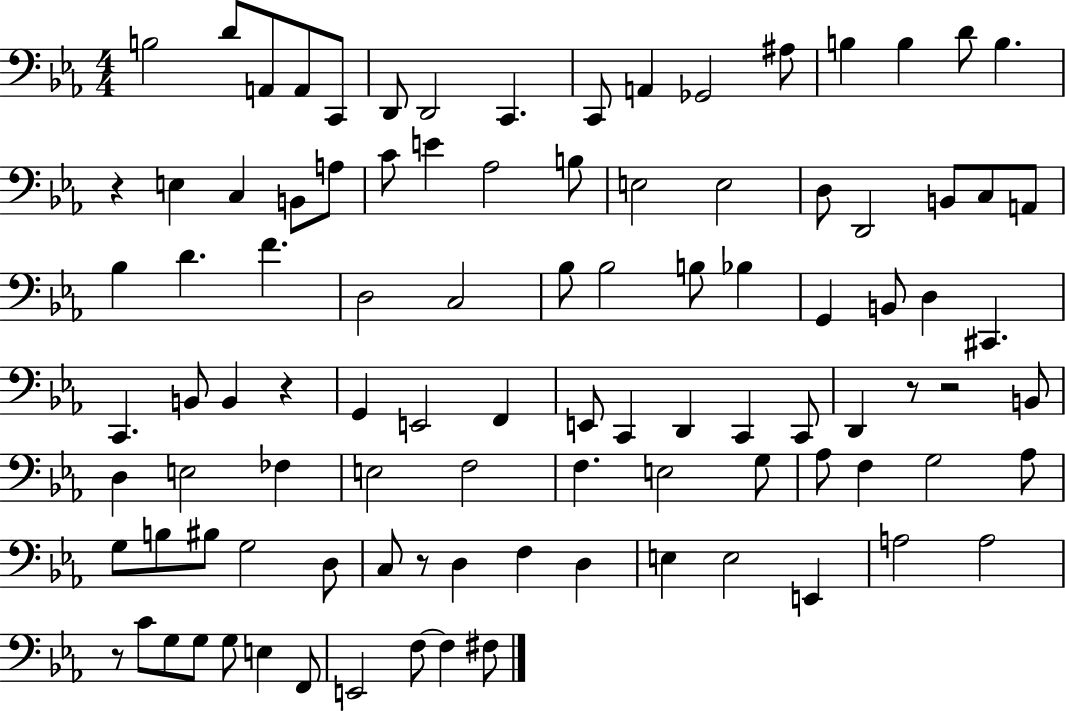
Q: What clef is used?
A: bass